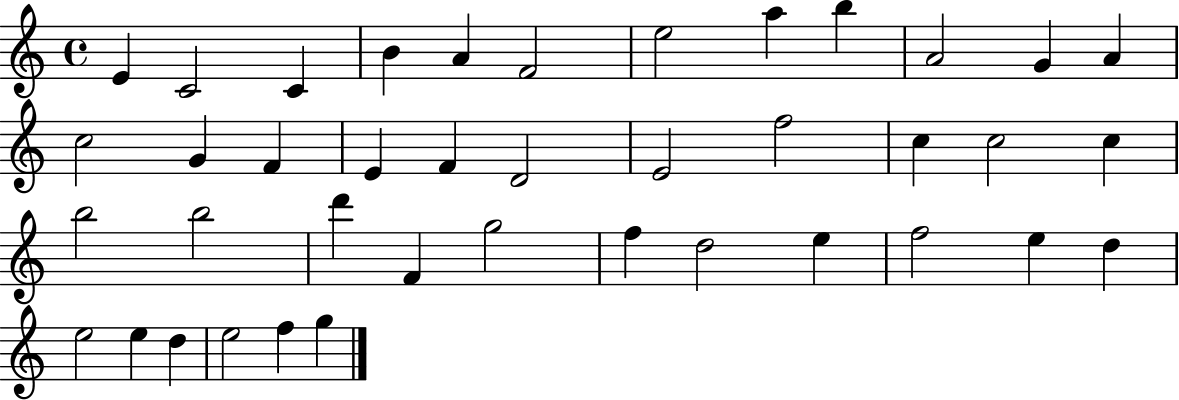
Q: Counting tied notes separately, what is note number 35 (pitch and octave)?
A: E5